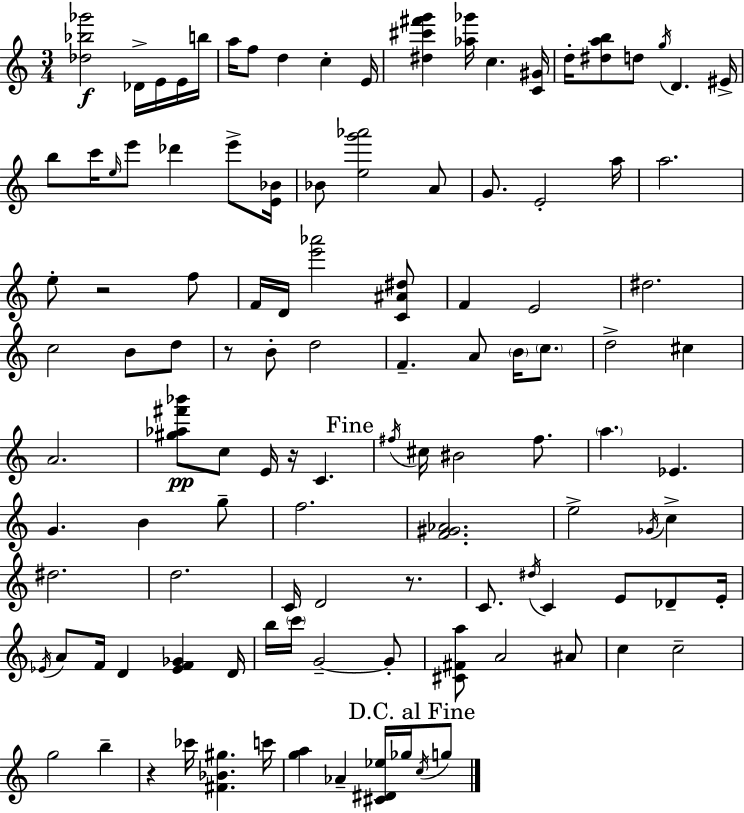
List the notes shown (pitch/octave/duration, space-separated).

[Db5,Bb5,Gb6]/h Db4/s E4/s E4/s B5/s A5/s F5/e D5/q C5/q E4/s [D#5,C#6,F#6,G6]/q [Ab5,Gb6]/s C5/q. [C4,G#4]/s D5/s [D#5,A5,B5]/e D5/e {G5/s} D4/q. E#4/s B5/e C6/s {E5/s} E6/e Db6/q E6/e [E4,Bb4]/s Bb4/e [E5,G6,Ab6]/h A4/e G4/e. E4/h A5/s A5/h. E5/e R/h F5/e F4/s D4/s [E6,Ab6]/h [C4,A#4,D#5]/e F4/q E4/h D#5/h. C5/h B4/e D5/e R/e B4/e D5/h F4/q. A4/e B4/s C5/e. D5/h C#5/q A4/h. [G#5,Ab5,F#6,Bb6]/e C5/e E4/s R/s C4/q. {F#5/s} C#5/s B#4/h F#5/e. A5/q. Eb4/q. G4/q. B4/q G5/e F5/h. [F4,G#4,Ab4]/h. E5/h {Gb4/s} C5/q D#5/h. D5/h. C4/s D4/h R/e. C4/e. {D#5/s} C4/q E4/e Db4/e E4/s {Eb4/s} A4/e F4/s D4/q [Eb4,F4,Gb4]/q D4/s B5/s C6/s G4/h G4/e [C#4,F#4,A5]/e A4/h A#4/e C5/q C5/h G5/h B5/q R/q Cb6/s [F#4,Bb4,G#5]/q. C6/s [G5,A5]/q Ab4/q [C#4,D#4,Eb5]/s Gb5/s {C5/s} G5/e